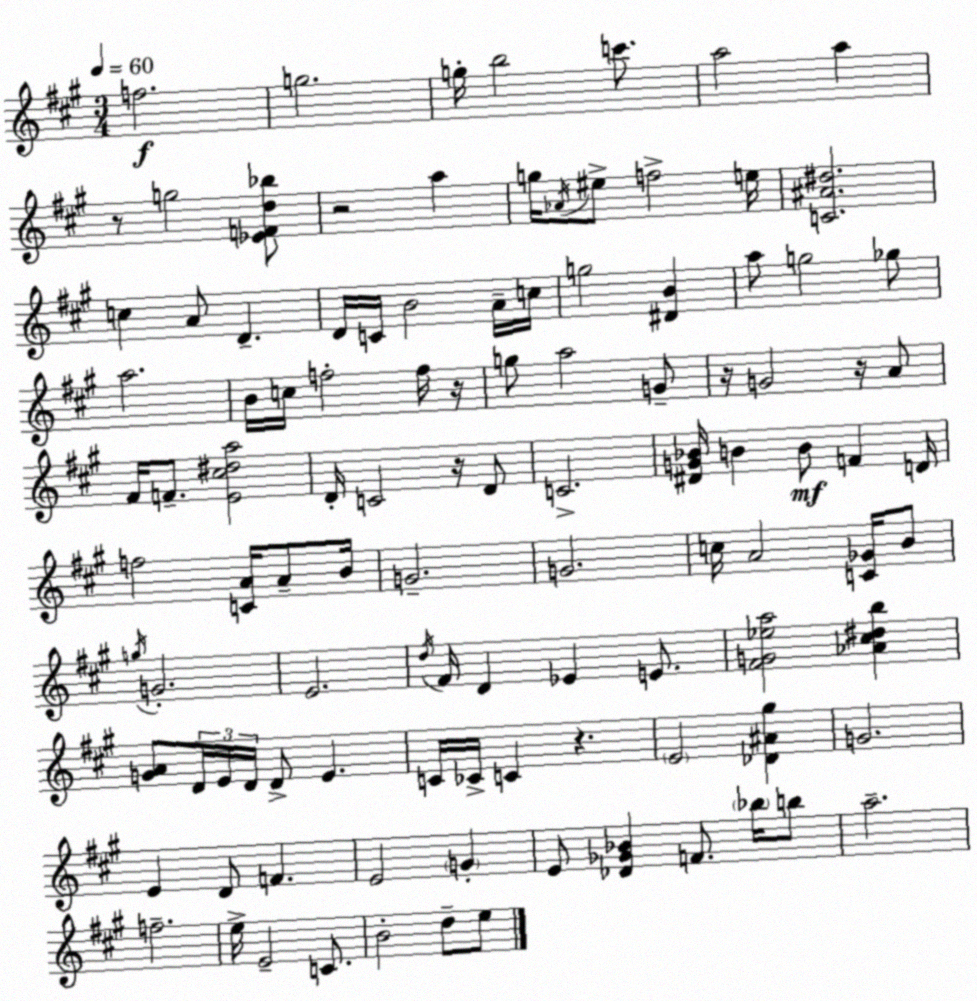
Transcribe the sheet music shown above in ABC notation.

X:1
T:
M:3/4
L:1/8
Q:1/4=60
K:A
!f!=f6 | =g6 | .=g/2 b4 =c'3/2 | a4 a2 |
z =g4 [_E=Fd_b] | z4 a2 | =g/2 {/_A/2} !accent!^e !accent!=f4 =e/2 | [=C^A^d]6 |
=c2 A !tenuto!D3 | D/2 =C/2 B4 !tenuto!A/2 =c/2 | =g4 [^DB]2 | a =g4 _g |
a6 | B/2 =c/2 .=f4 =f/2 z/2 | =g a4 !tenuto!=G | z/2 =G4 z/2 A |
F/2 !tenuto!=F3/2 [Ec^da]4 | .D/2 =C4 z/2 D | !accent!=C6 | [^D=G_B]/2 =B2 !mf!=B =F2 =D/2 |
=f4 [=CA]/2 !tenuto!A B/2 | !tenuto!=G6 | =G6 | =c/2 A4 [=C_G]/2 B |
{/=g/2} .=G6 | E6 | {/d/2} F/2 D2 _E2 =E3/2 | [F=G_ea]4 [_Ac^db]2 |
[=GA] (3D/2 E/2 D/2 !accent!D E3 | =C/2 !accent!_C/2 =C2 z3 | E4 [_D^Ag]2 | =G6 |
E2 D =F3 | E4 .=G2 | E [_D_G_B]2 =F3/2 _b/2 =b | !tenuto!a6 |
!tenuto!=f6 | !accent!e/2 !tenuto!E4 =C3/2 | .B4 !tenuto!d e |]